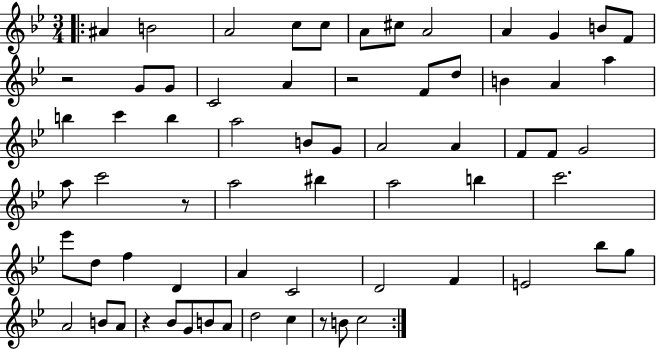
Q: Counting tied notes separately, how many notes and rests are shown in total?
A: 66